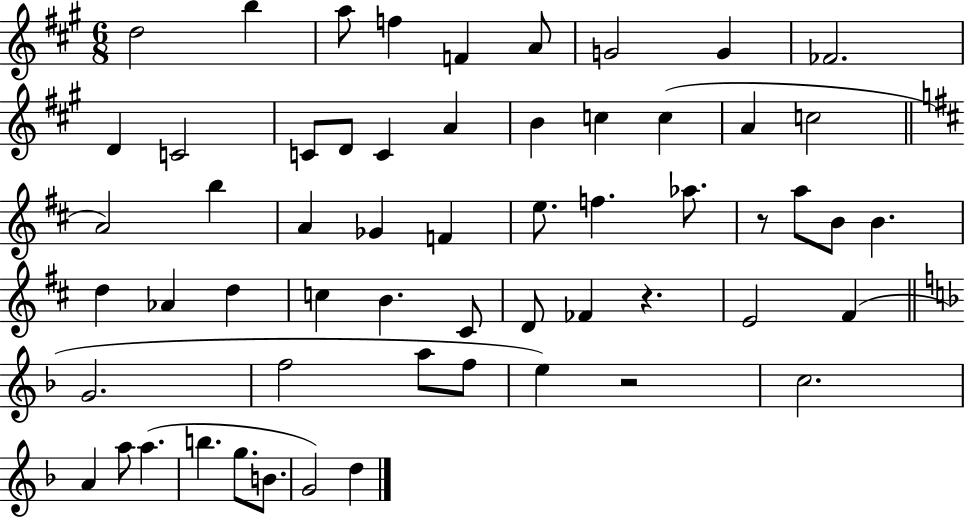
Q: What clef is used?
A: treble